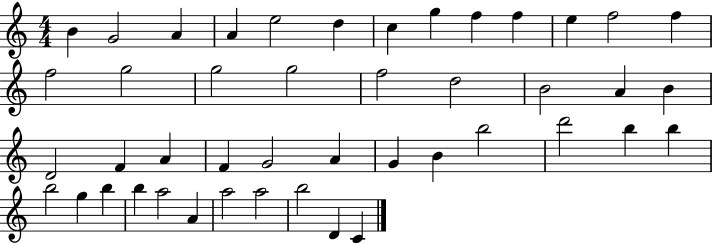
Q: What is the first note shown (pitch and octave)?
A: B4